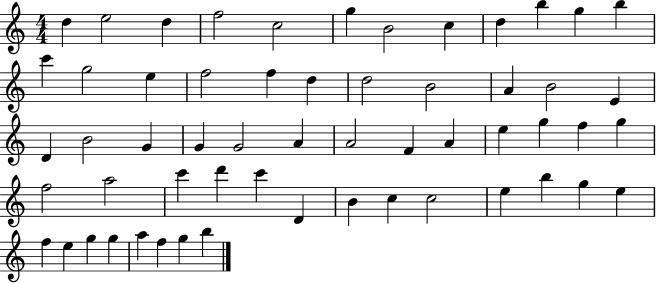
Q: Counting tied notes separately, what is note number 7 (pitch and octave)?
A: B4